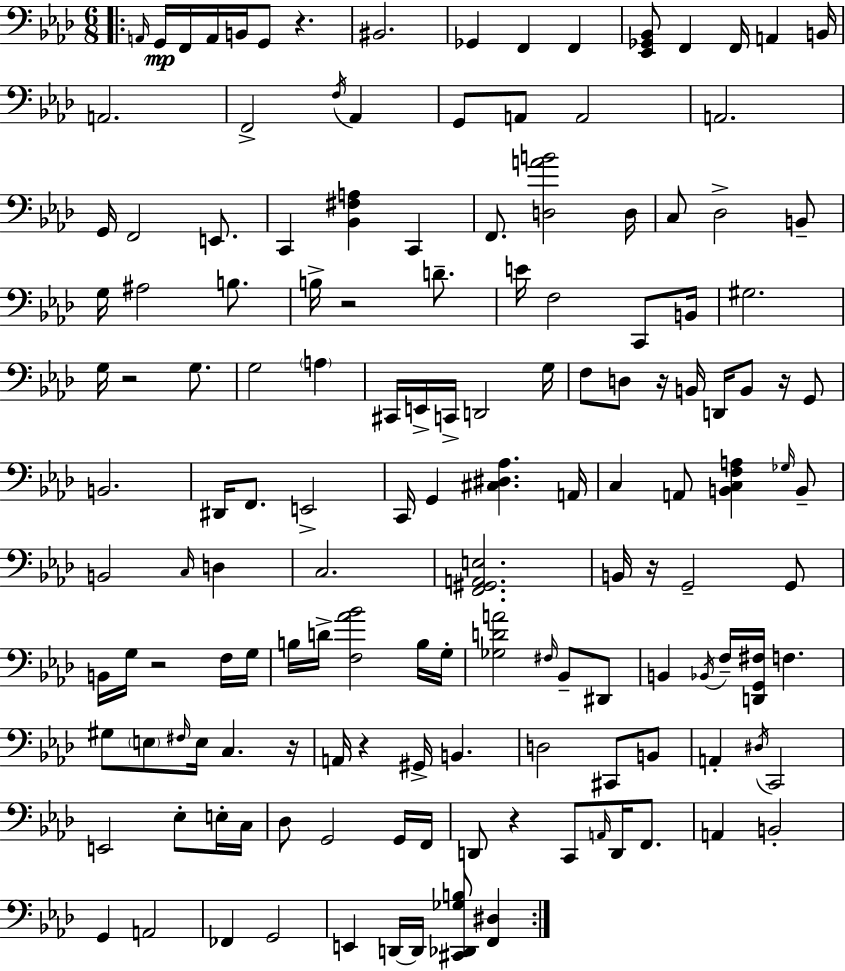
{
  \clef bass
  \numericTimeSignature
  \time 6/8
  \key aes \major
  \repeat volta 2 { \bar ".|:" \grace { a,16 }\mp g,16 f,16 a,16 b,16 g,8 r4. | bis,2. | ges,4 f,4 f,4 | <ees, ges, bes,>8 f,4 f,16 a,4 b,16 | \break a,2. | f,2-> \acciaccatura { f16 } aes,4 | g,8 a,8 a,2 | a,2. | \break g,16 f,2 e,8. | c,4 <bes, fis a>4 c,4 | f,8. <d a' b'>2 d16 | c8 des2-> b,8-- | \break g16 ais2 b8. | b16-> r2 d'8.-- | e'16 f2 c,8 b,16 | gis2. | \break g16 r2 g8. | g2 \parenthesize a4 | cis,16 e,16-> c,16-> d,2 g16 | f8 d8 r16 b,16 d,16 b,8 r16 g,8 | \break b,2. | dis,16 f,8. e,2-> | c,16 g,4 <cis dis aes>4. a,16 | c4 a,8 <b, c f a>4 \grace { ges16 } b,8-- | \break b,2 \grace { c16 } d4 | c2. | <f, gis, a, e>2. | b,16 r16 g,2-- g,8 | \break b,16 g16 r2 f16 g16 | b16 d'16-> <f aes' bes'>2 b16 g16-. | <ges d' a'>2 \grace { fis16 } bes,8-- dis,8 | b,4 \acciaccatura { bes,16 } f16-- <d, g, fis>16 f4. | \break gis8 \parenthesize e8 \grace { fis16 } e16 c4. r16 | a,16 r4 gis,16-> b,4. | d2 cis,8 b,8 | a,4-. \acciaccatura { dis16 } c,2 | \break e,2 ees8-. e16-. c16 | des8 g,2 g,16 f,16 | d,8 r4 c,8 \grace { a,16 } d,16 f,8. | a,4 b,2-. | \break g,4 a,2 | fes,4 g,2 | e,4 d,16~ d,16 <cis, des, ges b>8 <f, dis>4 | }
}